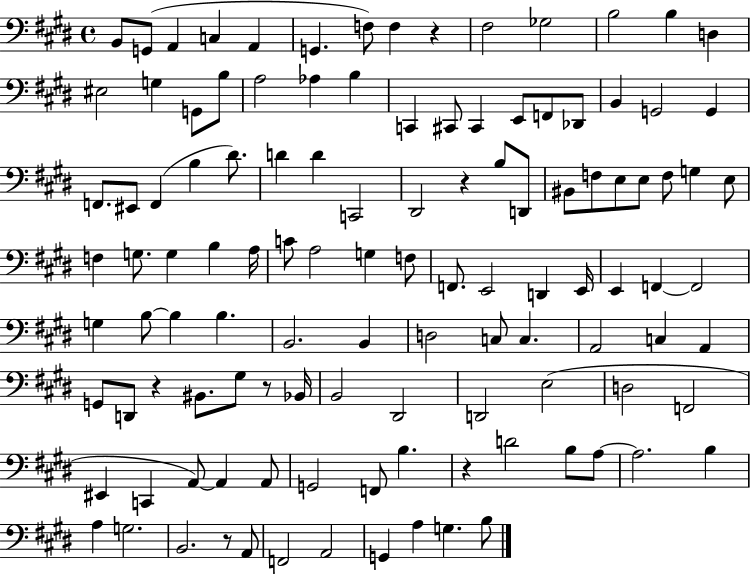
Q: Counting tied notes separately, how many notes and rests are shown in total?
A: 115